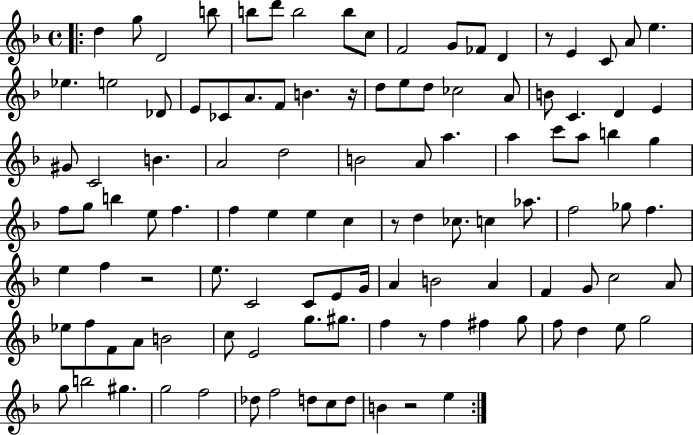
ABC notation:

X:1
T:
M:C
L:1/8
K:F
|: d2 g D4 =b | =b d' =b4 =b c | F4 G _F D2 | z E2 C A e3 |
_e3 =e4 _D | E _C A3/2 F =B3 z/2 | d e d _c4 A | =B C3 D2 E2 |
^G C4 =B3 | A4 d4 | =B4 A a3 | a2 c' a =b2 g2 |
f g =b2 e f3 | f2 e2 e2 c2 | z d2 _c3/2 =c2 _a3/2 | f4 _g f3 |
e2 f2 z4 | e3/2 C4 C E G/2 | A2 =B4 A2 | F2 G c4 A |
_e f F A =B4 | c E4 g3/2 ^g3/2 | f2 z f2 ^f2 g | f d2 e g4 |
g =b4 ^g3 | g4 f4 | _d f4 =d c =d | =B2 z4 e2 :|